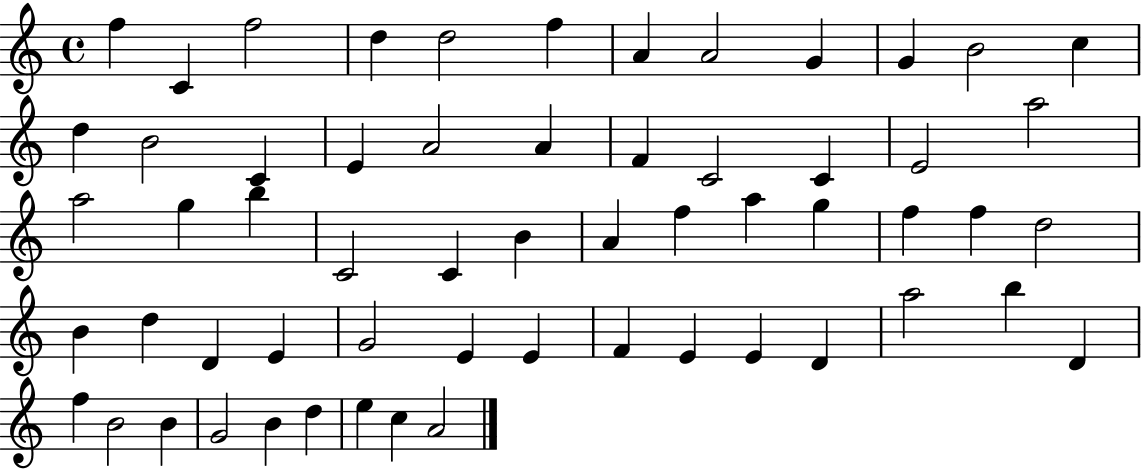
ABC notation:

X:1
T:
M:C
L:1/8
K:C
f2 C2 f4 | d2 d4 f2 | A2 A4 G2 | G2 B4 c2 |
d2 B4 C2 | E2 A4 A2 | F2 C4 C2 | E4 a4 |
a4 g2 b2 | C4 C2 B2 | A2 f2 a2 g2 | f2 f2 d4 |
B2 d2 D2 E2 | G4 E2 E2 | F2 E2 E2 D2 | a4 b2 D2 |
f2 B4 B2 | G4 B2 d2 | e2 c2 A4 |]